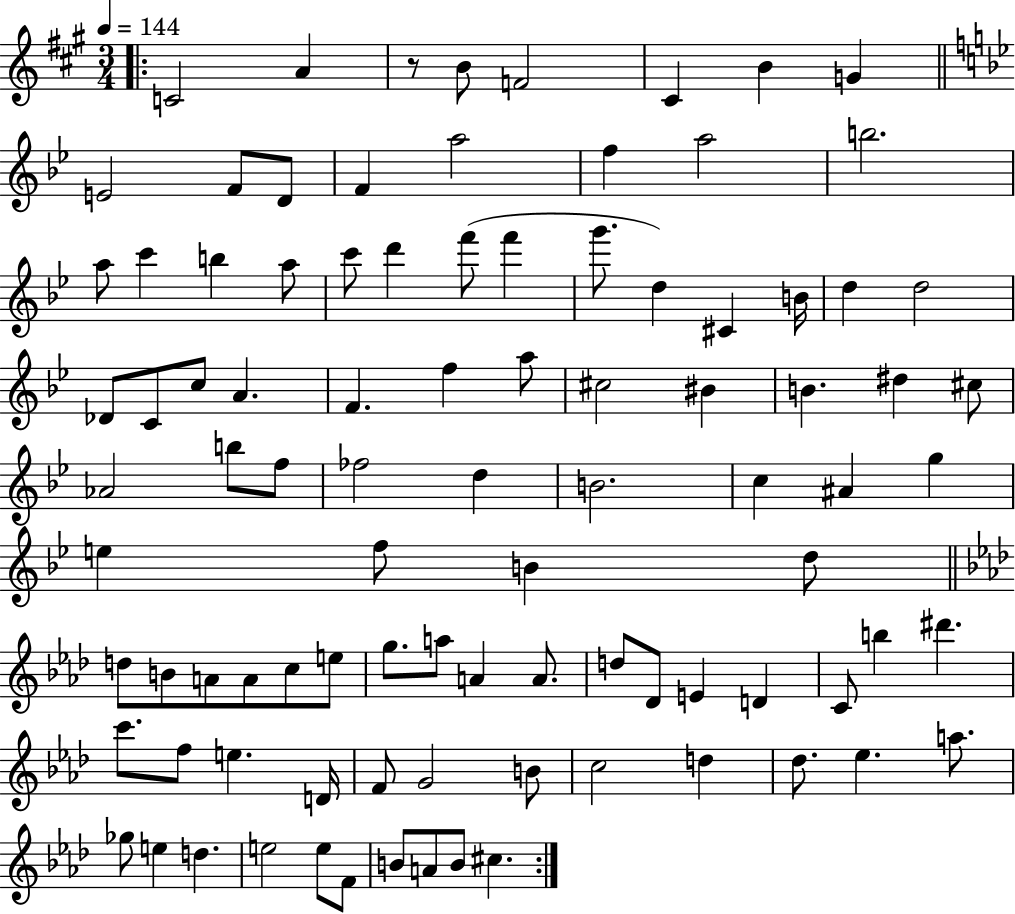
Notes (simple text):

C4/h A4/q R/e B4/e F4/h C#4/q B4/q G4/q E4/h F4/e D4/e F4/q A5/h F5/q A5/h B5/h. A5/e C6/q B5/q A5/e C6/e D6/q F6/e F6/q G6/e. D5/q C#4/q B4/s D5/q D5/h Db4/e C4/e C5/e A4/q. F4/q. F5/q A5/e C#5/h B#4/q B4/q. D#5/q C#5/e Ab4/h B5/e F5/e Fb5/h D5/q B4/h. C5/q A#4/q G5/q E5/q F5/e B4/q D5/e D5/e B4/e A4/e A4/e C5/e E5/e G5/e. A5/e A4/q A4/e. D5/e Db4/e E4/q D4/q C4/e B5/q D#6/q. C6/e. F5/e E5/q. D4/s F4/e G4/h B4/e C5/h D5/q Db5/e. Eb5/q. A5/e. Gb5/e E5/q D5/q. E5/h E5/e F4/e B4/e A4/e B4/e C#5/q.